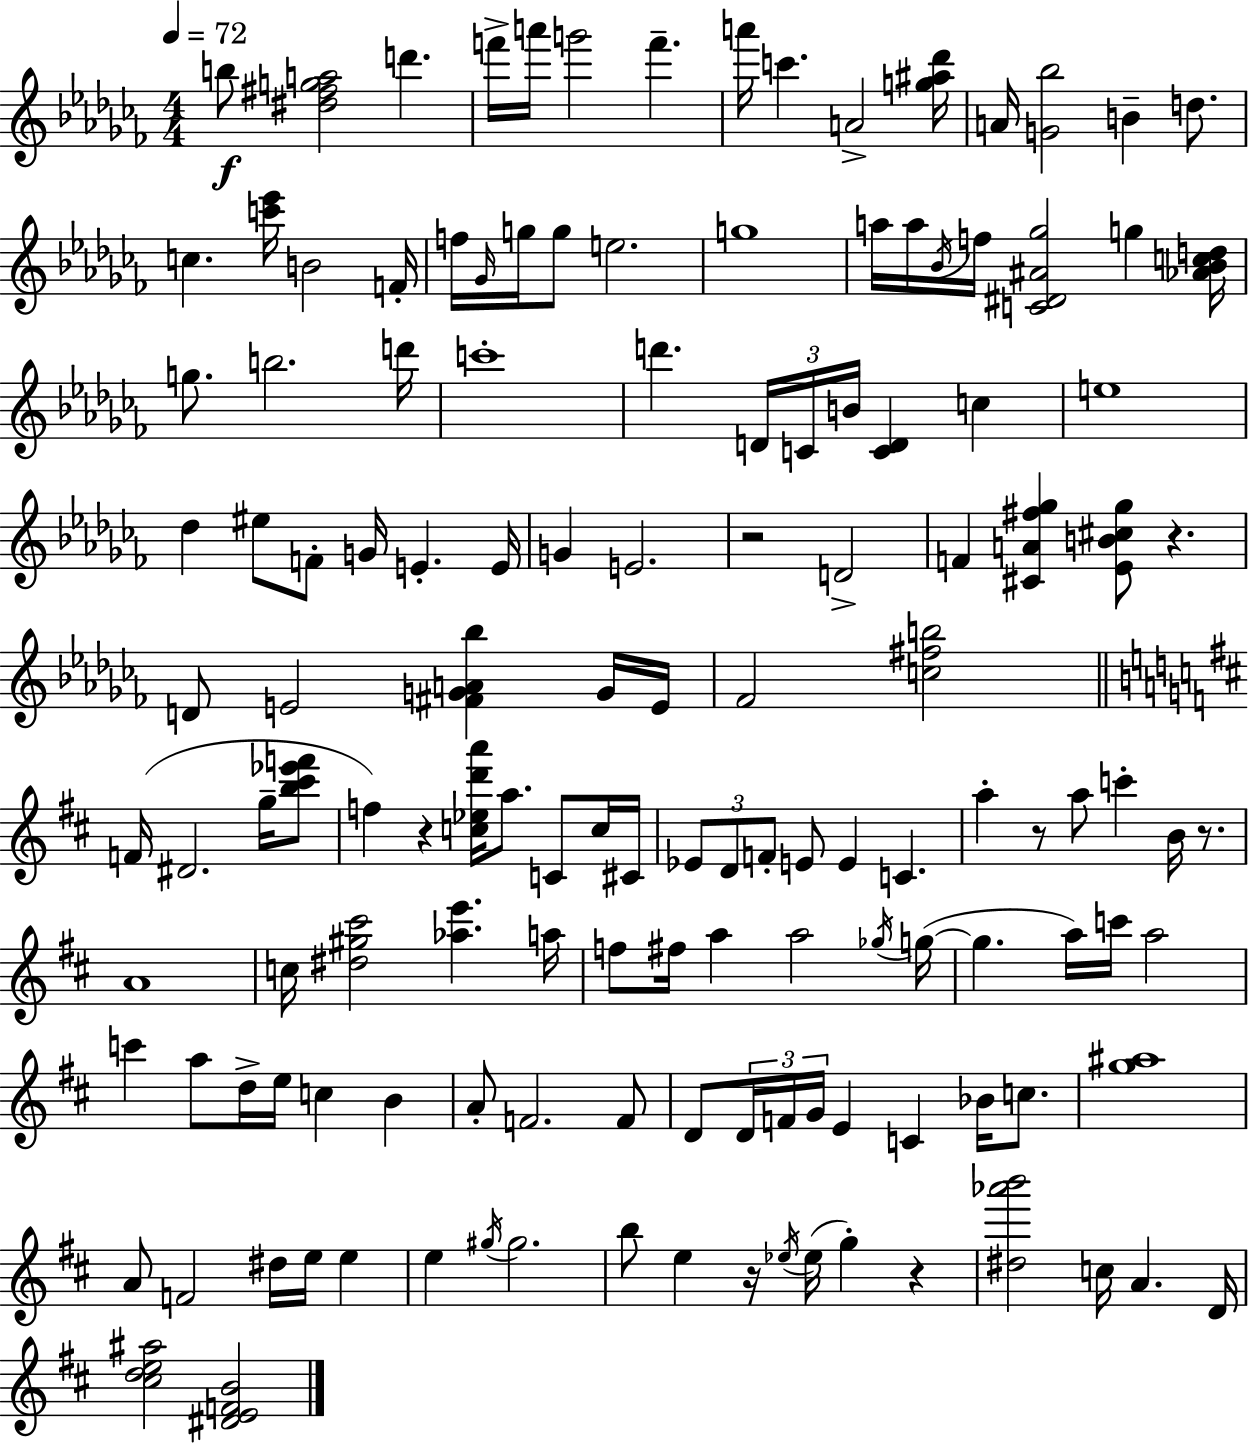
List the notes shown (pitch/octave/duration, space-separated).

B5/e [D#5,F#5,G5,A5]/h D6/q. F6/s A6/s G6/h F6/q. A6/s C6/q. A4/h [G5,A#5,Db6]/s A4/s [G4,Bb5]/h B4/q D5/e. C5/q. [C6,Eb6]/s B4/h F4/s F5/s {Gb4/s} G5/s G5/e E5/h. G5/w A5/s A5/s {Bb4/s} F5/s [C4,D#4,A#4,Gb5]/h G5/q [Ab4,Bb4,C5,D5]/s G5/e. B5/h. D6/s C6/w D6/q. 3(D4/s C4/s B4/s) [C4,D4]/q C5/q E5/w Db5/q E#5/e F4/e G4/s E4/q. E4/s G4/q E4/h. R/h D4/h F4/q [C#4,A4,F#5,Gb5]/q [Eb4,B4,C#5,Gb5]/e R/q. D4/e E4/h [F#4,G4,A4,Bb5]/q G4/s E4/s Fb4/h [C5,F#5,B5]/h F4/s D#4/h. G5/s [B5,C#6,Eb6,F6]/e F5/q R/q [C5,Eb5,D6,A6]/s A5/e. C4/e C5/s C#4/s 3(Eb4/e D4/e F4/e) E4/e E4/q C4/q. A5/q R/e A5/e C6/q B4/s R/e. A4/w C5/s [D#5,G#5,C#6]/h [Ab5,E6]/q. A5/s F5/e F#5/s A5/q A5/h {Gb5/s} G5/s G5/q. A5/s C6/s A5/h C6/q A5/e D5/s E5/s C5/q B4/q A4/e F4/h. F4/e D4/e 3(D4/s F4/s G4/s) E4/q C4/q Bb4/s C5/e. [G5,A#5]/w A4/e F4/h D#5/s E5/s E5/q E5/q {G#5/s} G#5/h. B5/e E5/q R/s {Eb5/s} Eb5/s G5/q R/q [D#5,Ab6,B6]/h C5/s A4/q. D4/s [C#5,D5,E5,A#5]/h [D#4,E4,F4,B4]/h